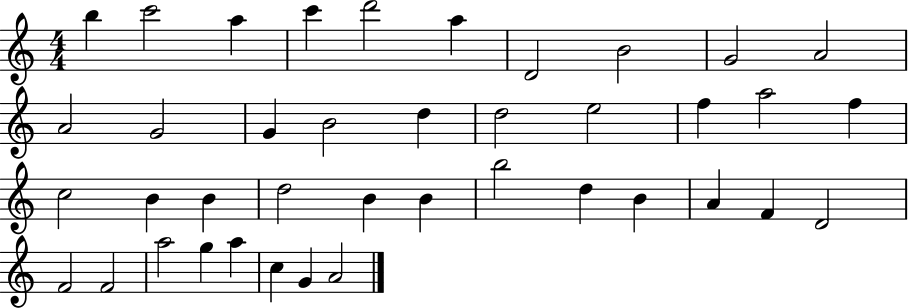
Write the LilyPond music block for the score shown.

{
  \clef treble
  \numericTimeSignature
  \time 4/4
  \key c \major
  b''4 c'''2 a''4 | c'''4 d'''2 a''4 | d'2 b'2 | g'2 a'2 | \break a'2 g'2 | g'4 b'2 d''4 | d''2 e''2 | f''4 a''2 f''4 | \break c''2 b'4 b'4 | d''2 b'4 b'4 | b''2 d''4 b'4 | a'4 f'4 d'2 | \break f'2 f'2 | a''2 g''4 a''4 | c''4 g'4 a'2 | \bar "|."
}